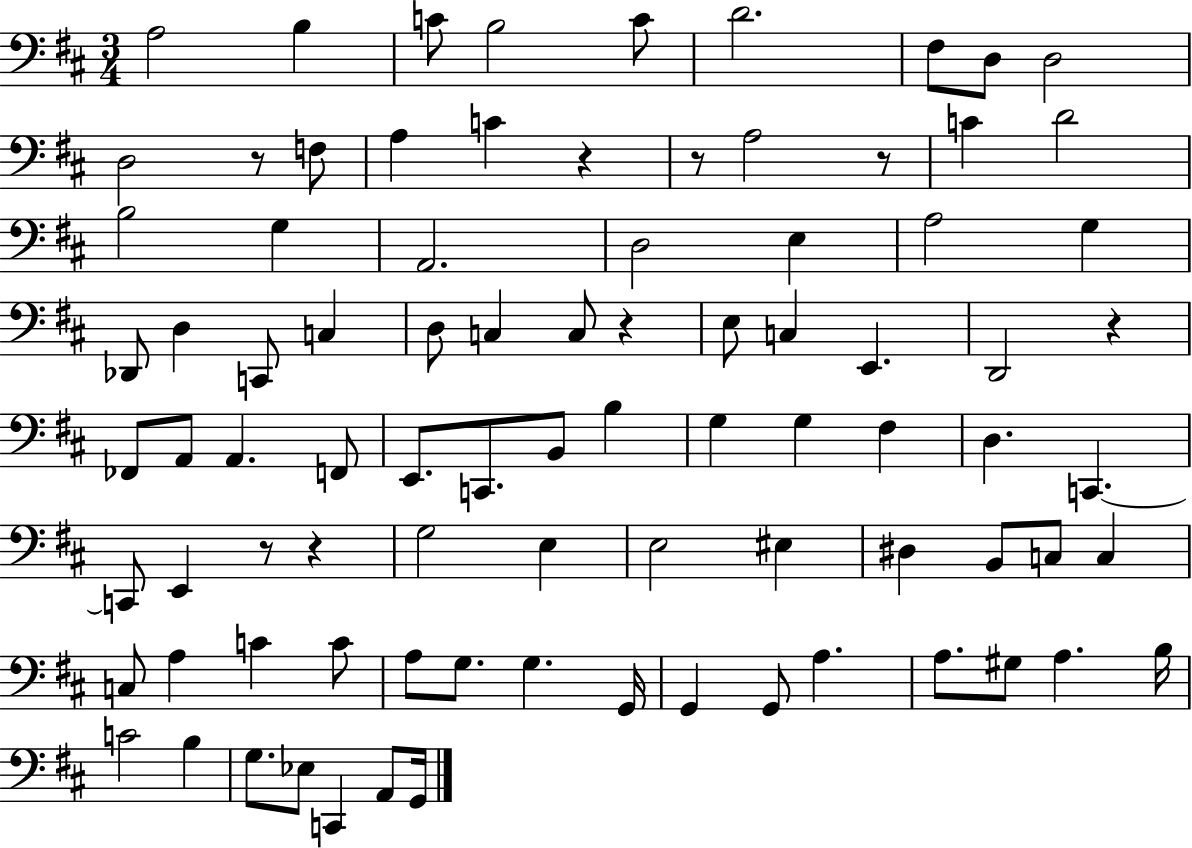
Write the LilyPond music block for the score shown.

{
  \clef bass
  \numericTimeSignature
  \time 3/4
  \key d \major
  a2 b4 | c'8 b2 c'8 | d'2. | fis8 d8 d2 | \break d2 r8 f8 | a4 c'4 r4 | r8 a2 r8 | c'4 d'2 | \break b2 g4 | a,2. | d2 e4 | a2 g4 | \break des,8 d4 c,8 c4 | d8 c4 c8 r4 | e8 c4 e,4. | d,2 r4 | \break fes,8 a,8 a,4. f,8 | e,8. c,8. b,8 b4 | g4 g4 fis4 | d4. c,4.~ | \break c,8 e,4 r8 r4 | g2 e4 | e2 eis4 | dis4 b,8 c8 c4 | \break c8 a4 c'4 c'8 | a8 g8. g4. g,16 | g,4 g,8 a4. | a8. gis8 a4. b16 | \break c'2 b4 | g8. ees8 c,4 a,8 g,16 | \bar "|."
}